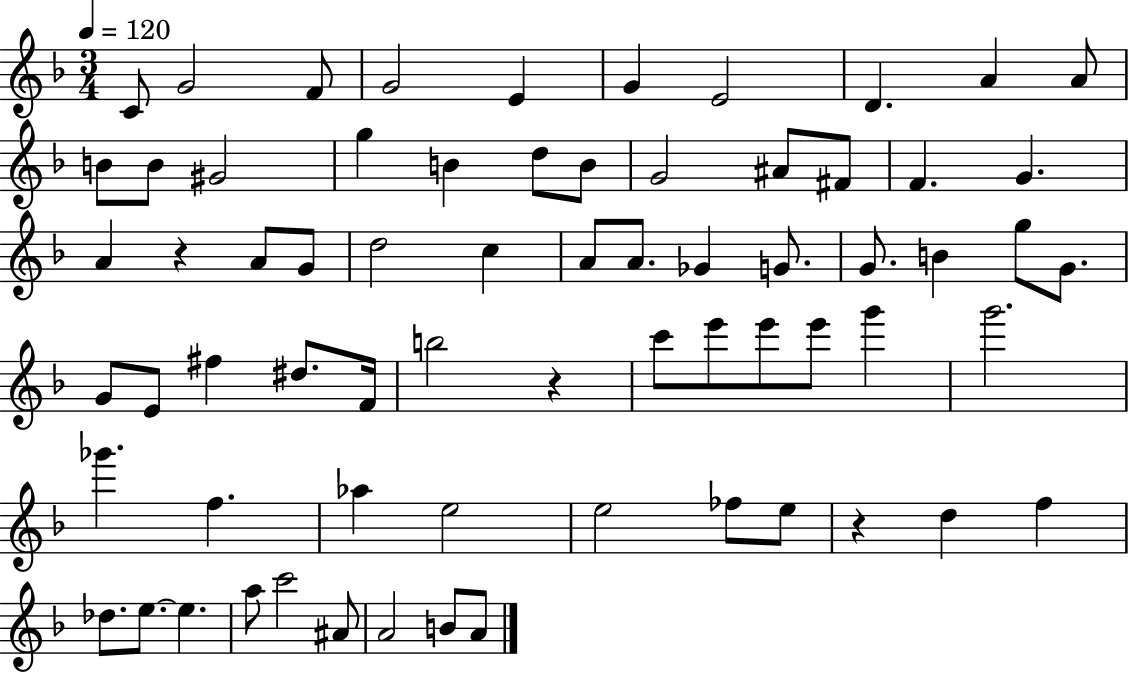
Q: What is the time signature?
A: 3/4